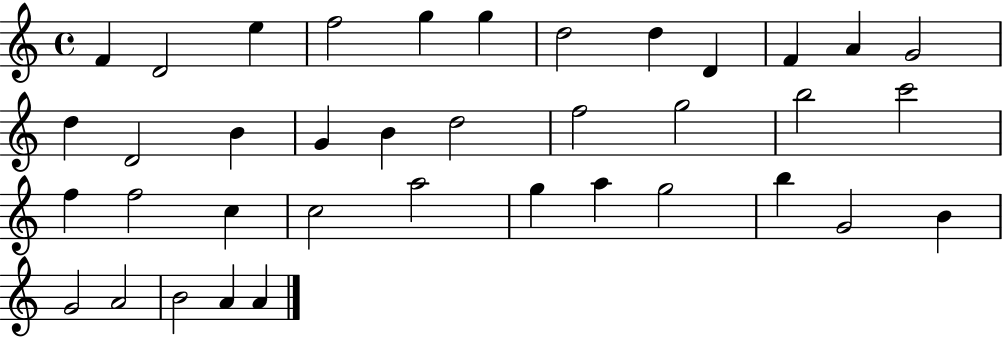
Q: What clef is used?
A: treble